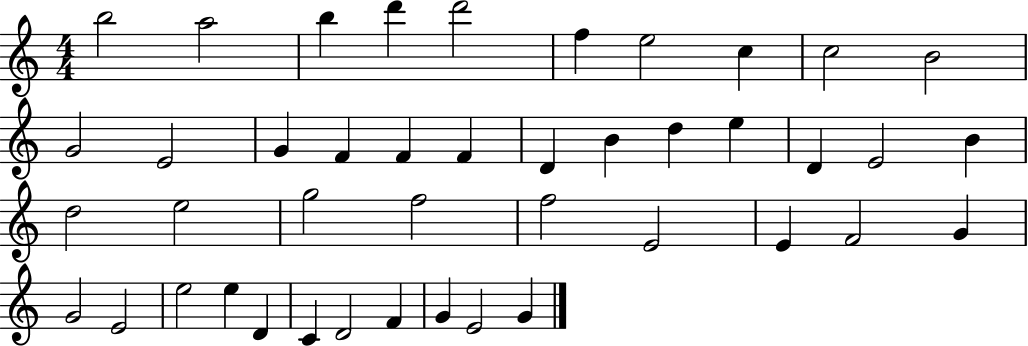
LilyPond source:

{
  \clef treble
  \numericTimeSignature
  \time 4/4
  \key c \major
  b''2 a''2 | b''4 d'''4 d'''2 | f''4 e''2 c''4 | c''2 b'2 | \break g'2 e'2 | g'4 f'4 f'4 f'4 | d'4 b'4 d''4 e''4 | d'4 e'2 b'4 | \break d''2 e''2 | g''2 f''2 | f''2 e'2 | e'4 f'2 g'4 | \break g'2 e'2 | e''2 e''4 d'4 | c'4 d'2 f'4 | g'4 e'2 g'4 | \break \bar "|."
}